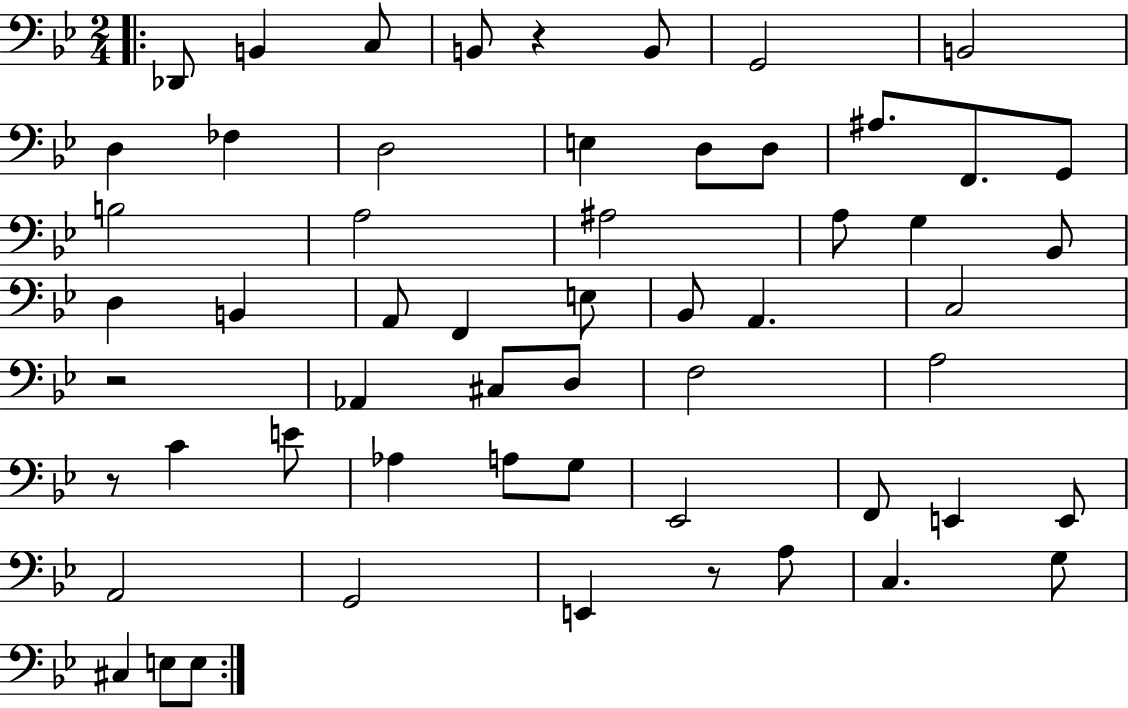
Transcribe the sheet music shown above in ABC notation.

X:1
T:
M:2/4
L:1/8
K:Bb clef=bass
|: _D,, =B,,2 C, | =B,, z2 =B,, | G,,4 | =B,,4 |
D,2 _F,2 | D,4 | =E,2 D, D, | ^A,3/2 F,,3/2 G,, |
=B,4 | A,4 | ^A,4 | A, G,2 B,, |
D,2 =B,,2 | A,, F,,2 =E, | B,, A,,3 | C,4 |
z4 | _A,,2 ^C, D, | F,4 | A,4 |
z C2 =E | _A,2 =A, G, | E,,4 | F,, =E,,2 =E,, |
A,,4 | G,,4 | =E,,2 z A, | C,3 G, |
^C,2 =E, =E, :|